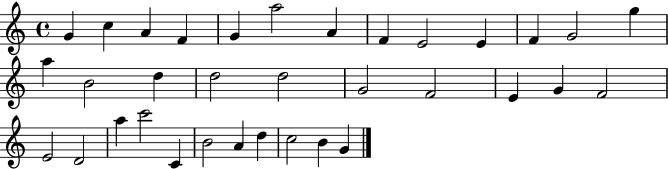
{
  \clef treble
  \time 4/4
  \defaultTimeSignature
  \key c \major
  g'4 c''4 a'4 f'4 | g'4 a''2 a'4 | f'4 e'2 e'4 | f'4 g'2 g''4 | \break a''4 b'2 d''4 | d''2 d''2 | g'2 f'2 | e'4 g'4 f'2 | \break e'2 d'2 | a''4 c'''2 c'4 | b'2 a'4 d''4 | c''2 b'4 g'4 | \break \bar "|."
}